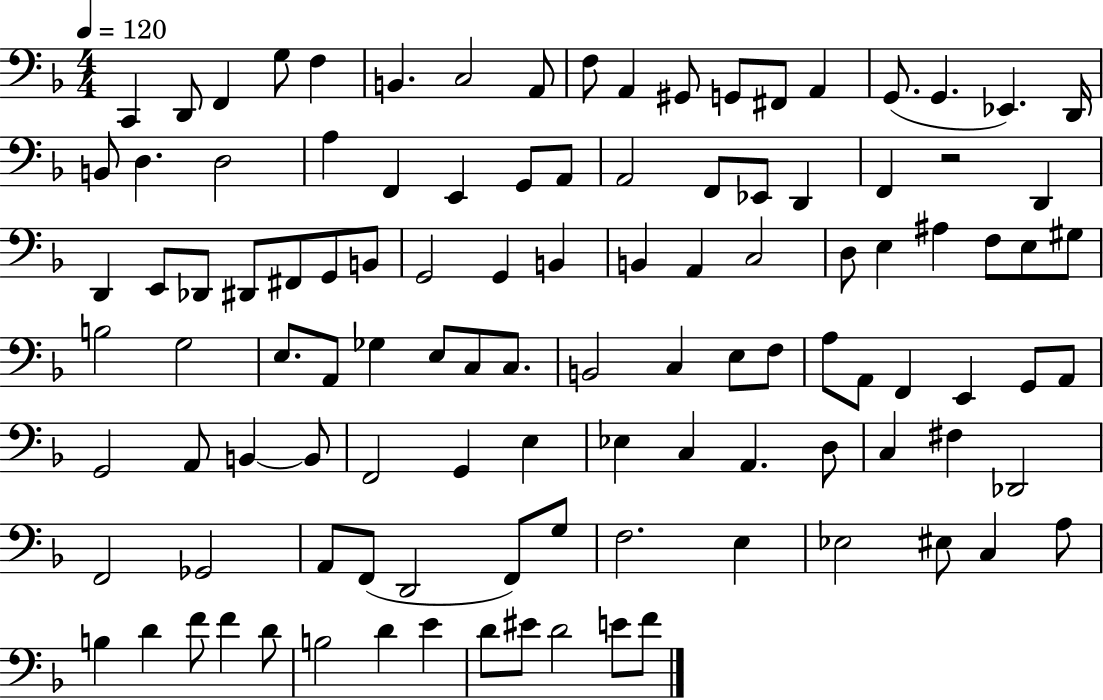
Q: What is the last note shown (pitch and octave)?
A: F4